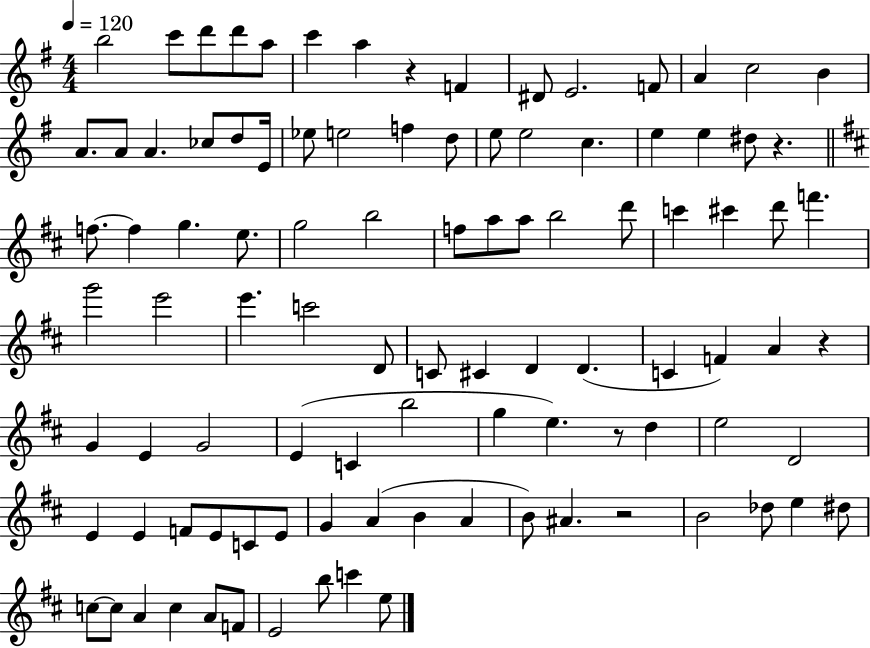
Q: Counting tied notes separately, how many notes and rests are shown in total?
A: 99